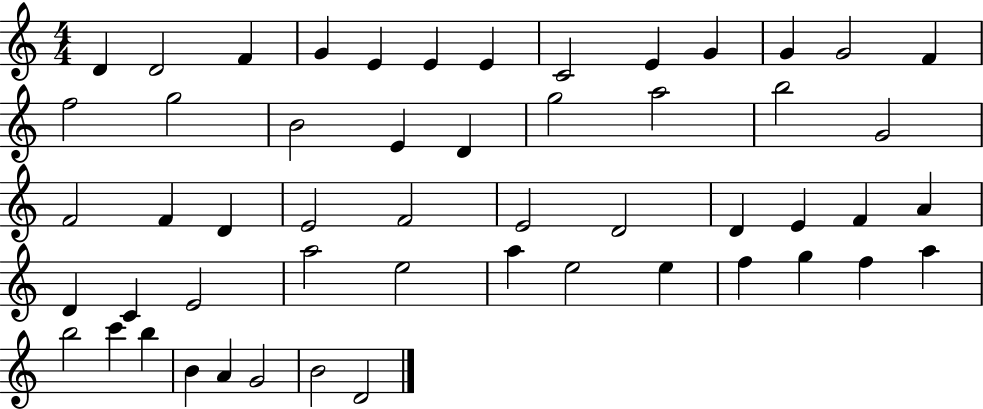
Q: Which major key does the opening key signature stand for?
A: C major